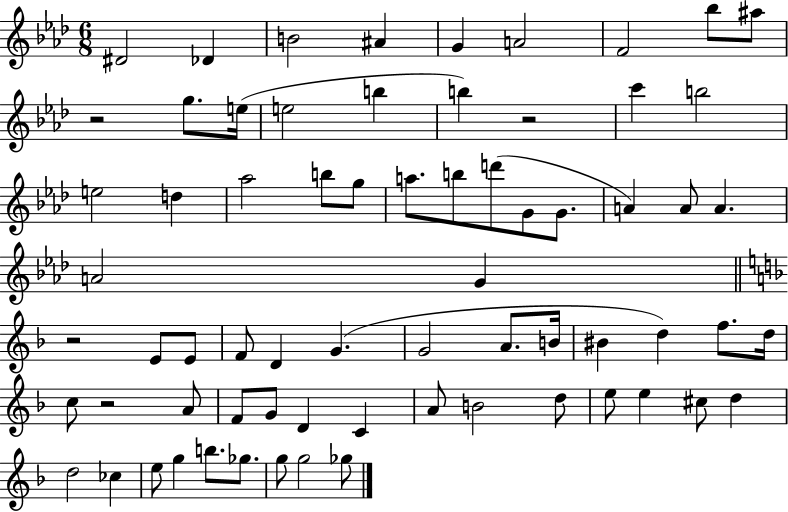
{
  \clef treble
  \numericTimeSignature
  \time 6/8
  \key aes \major
  dis'2 des'4 | b'2 ais'4 | g'4 a'2 | f'2 bes''8 ais''8 | \break r2 g''8. e''16( | e''2 b''4 | b''4) r2 | c'''4 b''2 | \break e''2 d''4 | aes''2 b''8 g''8 | a''8. b''8 d'''8( g'8 g'8. | a'4) a'8 a'4. | \break a'2 g'4 | \bar "||" \break \key d \minor r2 e'8 e'8 | f'8 d'4 g'4.( | g'2 a'8. b'16 | bis'4 d''4) f''8. d''16 | \break c''8 r2 a'8 | f'8 g'8 d'4 c'4 | a'8 b'2 d''8 | e''8 e''4 cis''8 d''4 | \break d''2 ces''4 | e''8 g''4 b''8. ges''8. | g''8 g''2 ges''8 | \bar "|."
}